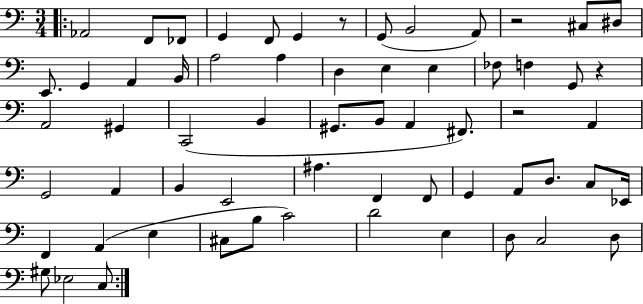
X:1
T:
M:3/4
L:1/8
K:C clef=bass
|: _A,,4 F,, _F,, | G,,2 F,, G,,2 z | (G,, B,,4 A,,) | z4 ^C, ^D, |
E,,3/2 G,,2 A,,2 B,,/2 | A,4 A,2 | D,2 E,2 E,2 | _F, =F,2 G,, z2 |
A,,4 ^G,,2 | (C,,4 B,,2 | ^G,,3/2 B,, A,,2 ^F,,3/2) | z4 A,,2 |
G,,4 A,,2 | B,,2 E,,4 | ^A,3 F,,2 F,, | G,,2 A,, D,3/2 C, _E,,/2 |
F,,2 (A,,2 E,2 | ^C, B, =C4) | D4 E,2 | D, C,4 D, |
^G, _E,4 C, :|